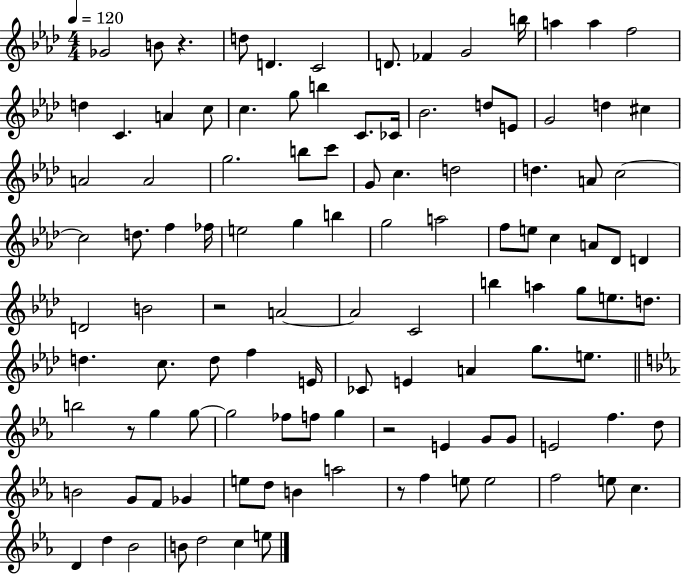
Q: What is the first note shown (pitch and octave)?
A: Gb4